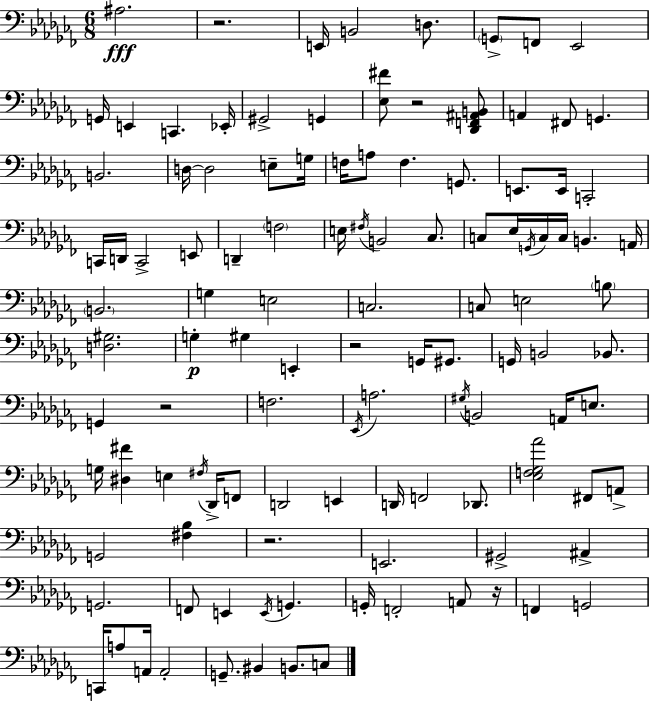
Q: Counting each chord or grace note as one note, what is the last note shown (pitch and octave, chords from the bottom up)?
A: C3